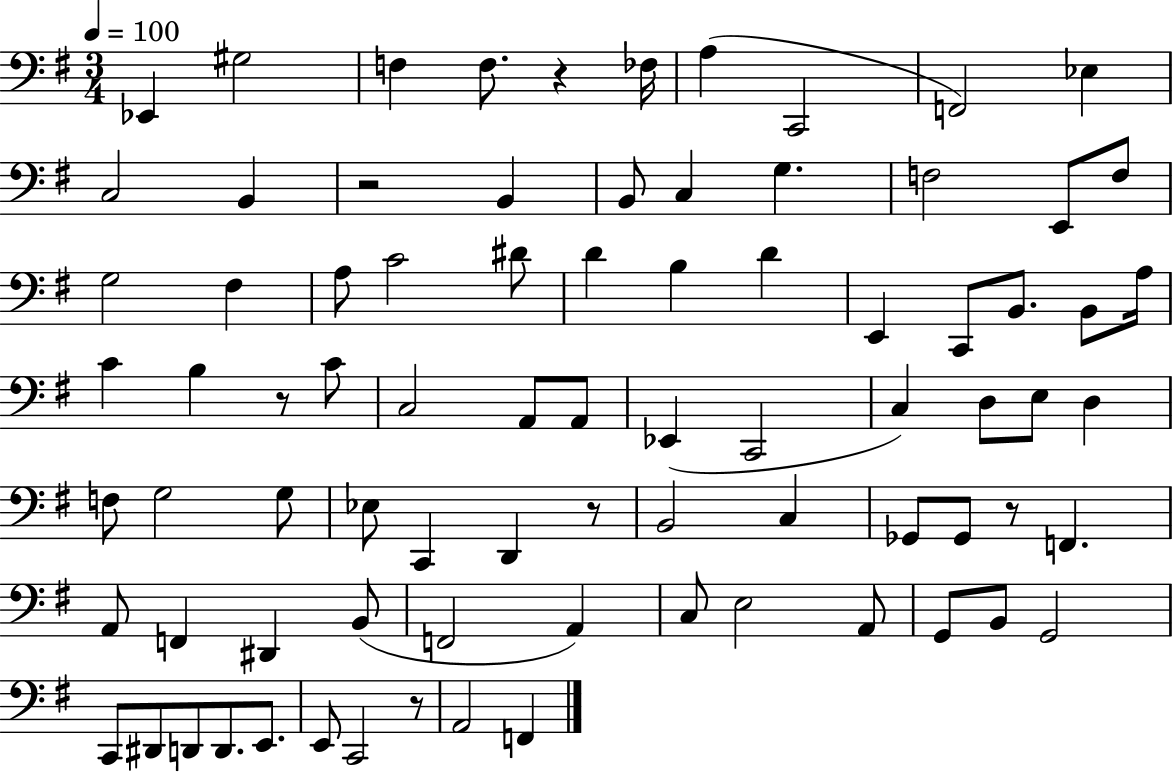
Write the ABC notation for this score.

X:1
T:
M:3/4
L:1/8
Q:1/4=100
K:G clef=bass
_E,,2 ^G,4 | =F,2 =F,3/2 z2 _F,/2 | (A,2 C,,4 | =F,,4) _E,2 |
C,4 B,,2 | z4 B,,2 | B,, C,2 G,3 | =F,4 E,, =F, |
G,4 F,2 | A, C4 ^D | D2 B,2 D2 | E,,2 C,, B,,3/2 B,, A,/2 |
C2 B,2 z C | C,4 A,, A,, | (_E,,2 C,,4 | C,2) D, E, D,2 |
=F, G,4 G, | _E, C,,2 D,,2 z | B,,4 C,2 | _G,, _G,, z =F,,3 |
A,, =F,,2 ^D,,2 (B,, | =F,,4 A,,2) | C, E,4 A,, | G,, B,, G,,4 |
C,, ^D,, =D,, =D,,3/2 E,,3/2 | E,, C,,4 z | A,,4 =F,,2 |]